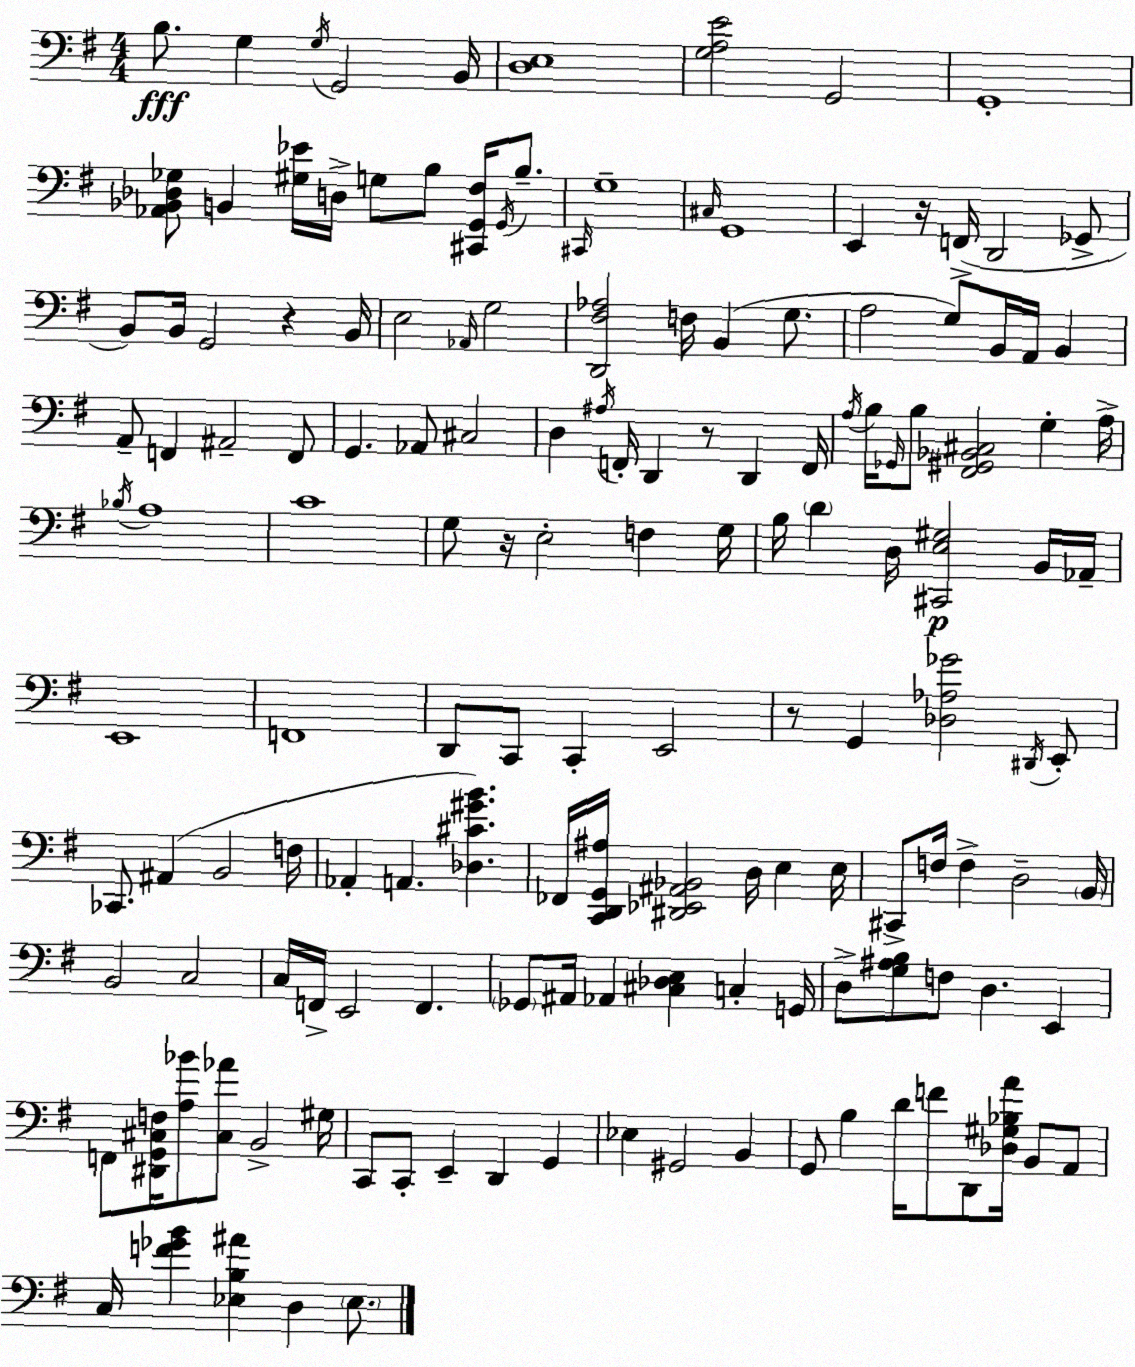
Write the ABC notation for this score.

X:1
T:
M:4/4
L:1/8
K:Em clef=bass
!fff!B,3/2 G,2 {/G,/2} G,,4 B,,/2 | [D,E,]8 | [G,A,E]4 G,,4 | .G,,8 |
[_A,,_B,,_D,_G,] =B,,2 [^G,_E]/2 !accent!=D,/2 =G, =B, [^C,,=G,,F,]/2 {/=G,,/2} !tenuto!=B,3/2 | {^C,,/2} !tenuto!G,8 | {^C,/2} G,,8 | E,,2 z/2 (!accent!=F,,/2 D,,4 !accent!_G,, |
B,,) B,,/2 G,,4 z2 B,,/2 | E,4 {_A,,/2} G,4 | [D,,F,_A,]4 =F,/2 (B,,2 G,3/2 | A,4 G,) B,,/2 A,,/2 B,,2 |
!tenuto!A,, =F,,2 !tenuto!^A,,4 =F,, | G,,3 _A,, ^C,4 | D,2 {/^A,/2} .=F,,/2 D,,2 z D,,2 =F,,/2 | {/A,/2} B,/2 {_G,,/2} B, [F,,^G,,_B,,^C,]4 .=G,2 !accent!A,/2 |
{/_B,/2} A,8 | C8 | G, z/2 .E,4 =F,2 G,/2 | B,/2 D2 D,/2 !p![^C,,E,^G,]4 B,,/2 !tenuto!_A,,/2 |
E,,8 | =F,,8 | D,, C,, .C,,2 E,,4 | z G,,2 [_D,_A,_G]4 {/^D,,/2} .E,, |
_C,,3/2 (^A,,2 B,,4 =F,/2 | ._A,,2 =A,,3 [_D,^C^GB]3) | _F,,/2 [C,,D,,G,,^A,]/2 [^D,,_E,,^A,,_B,,]4 =D,/2 =E,2 =E,/2 | !accent!^C,, =F,/2 !accent!=F,2 !tenuto!D,4 B,,/2 |
B,,4 C,4 | C,/2 !accent!=F,,/2 E,,4 =F,,3 | _G,, ^A,,/2 _A,,2 [^C,_D,E,]2 .=C,2 =G,,/2 | !accent!D, [G,^A,B,] =F, D,3 E,,2 |
=F,, [^D,,G,,^C,=F,]/2 [A,_B] [^C,_A] !accent!=B,,4 ^G,/2 | C,, .C,, !tenuto!E,,2 D,,2 G,,2 | _E,2 ^G,,4 B,,2 | G,, B,2 D/2 =F D,, [_D,^G,_B,A]/2 =B,, A,, |
C,/2 [=F_GB]2 [_E,B,^A]2 D,2 _E,3/2 |]